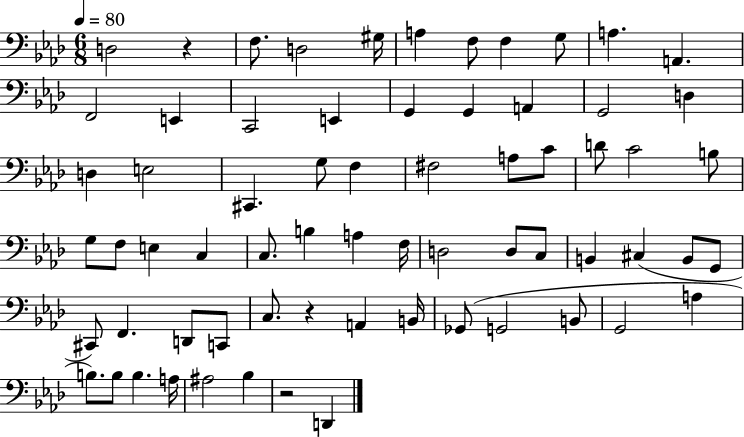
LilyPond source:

{
  \clef bass
  \numericTimeSignature
  \time 6/8
  \key aes \major
  \tempo 4 = 80
  d2 r4 | f8. d2 gis16 | a4 f8 f4 g8 | a4. a,4. | \break f,2 e,4 | c,2 e,4 | g,4 g,4 a,4 | g,2 d4 | \break d4 e2 | cis,4. g8 f4 | fis2 a8 c'8 | d'8 c'2 b8 | \break g8 f8 e4 c4 | c8. b4 a4 f16 | d2 d8 c8 | b,4 cis4( b,8 g,8 | \break cis,8) f,4. d,8 c,8 | c8. r4 a,4 b,16 | ges,8( g,2 b,8 | g,2 a4 | \break b8.) b8 b4. a16 | ais2 bes4 | r2 d,4 | \bar "|."
}